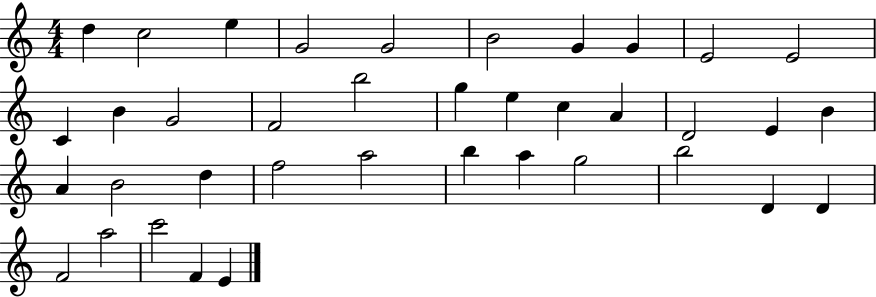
{
  \clef treble
  \numericTimeSignature
  \time 4/4
  \key c \major
  d''4 c''2 e''4 | g'2 g'2 | b'2 g'4 g'4 | e'2 e'2 | \break c'4 b'4 g'2 | f'2 b''2 | g''4 e''4 c''4 a'4 | d'2 e'4 b'4 | \break a'4 b'2 d''4 | f''2 a''2 | b''4 a''4 g''2 | b''2 d'4 d'4 | \break f'2 a''2 | c'''2 f'4 e'4 | \bar "|."
}